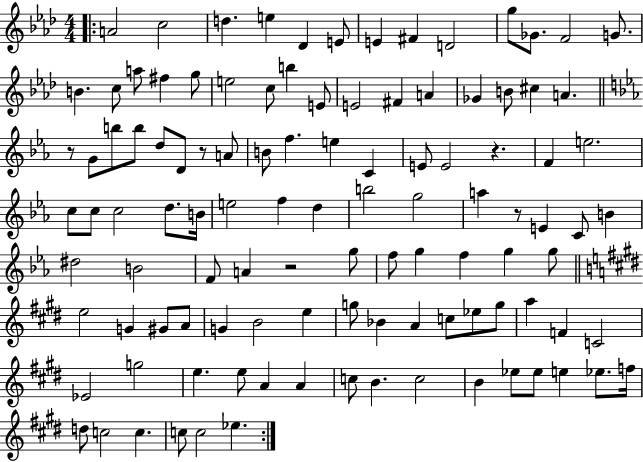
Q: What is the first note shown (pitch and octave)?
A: A4